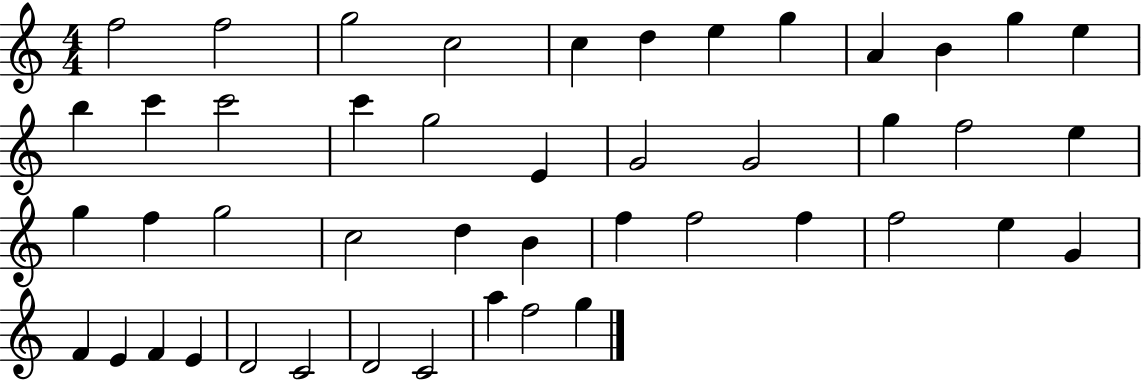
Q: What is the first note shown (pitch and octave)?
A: F5